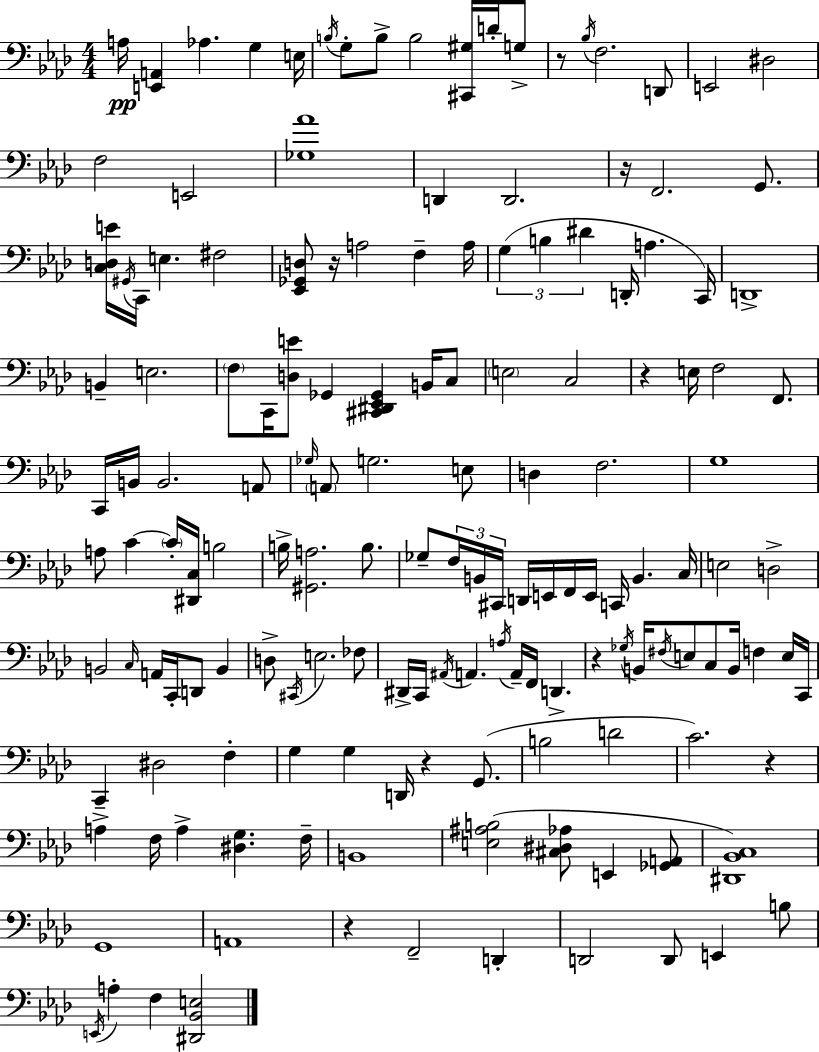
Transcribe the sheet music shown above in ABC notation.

X:1
T:
M:4/4
L:1/8
K:Fm clef=bass
!pp!=A,/2 [=E,,=A,,]2 _A,3 G,2 =E,/2 | {/=B,/2} .G, !accent!=B, =B,4 [^C,,^G,]/2 .=D/2 !accent!=G, | z {/B,/2} F,6 =D,, | =E,,4 ^D,4 |
F,4 =E,,4 | [_G,A]8 | =D,,2 =D,,6 | z/2 F,,6 G,,3/2 |
[C,=D,=E]/2 {/^G,,/2} C,,/2 =E,3 ^F,4 | [E,,_G,,=D,] z/2 =A,4 !tenuto!F,2 =A,/2 | (3(G,2 =B,2 ^D2 .=D,,/2 =A,3 C,,/2) | !accent!=D,,8 |
!tenuto!=B,,2 =E,6 | F, C,,/2 [=D,=E] _G,,2 [^C,,^D,,_E,,_G,,]2 =B,,/2 =C, | =E,4 C,4 | z2 =E,/2 F,4 F,,3/2 |
C,,/2 =B,,/2 =B,,6 =A,, | {_G,/2} =A,, =G,6 =E, | =D,2 F,6 | G,8 |
=A, C2- .C/2 [^D,,C,]/2 =B,4 | !accent!=B,/2 [^G,,=A,]6 =B,3/2 | !tenuto!_G, (3F,/2 =B,,/2 ^C,,/2 =D,,/2 =E,,/2 F,,/2 =E,,/2 =C,,/2 =B,,3 =C,/2 | =E,4 !accent!=D,4 |
=B,,4 {C,/2} =A,,/2 .C,,/2 =D,, =B,,2 | !accent!=D, {/^C,,/2} =E,6 _F, | !accent!^D,,/2 C,,/2 {/^A,,/2} =A,,3 {/=A,/2} !tenuto!=A,,/2 F,,/2 !accent!=D,,3 | z2 {/_G,/2} =B,,/2 {/^F,/2} =E, C, =B,,/2 =F,2 =E,/2 C,,/2 |
!tenuto!C,,2 ^D,4 .F,2 | G,2 G,2 =D,,/2 z2 (G,,3/2 | =B,4 =D4 | C6) z2 |
!accent!=A,2 F,/2 !accent!=A,2 [^D,G,]3 !tenuto!F,/2 | =B,,8 | ([=E,^A,=B,]4 [^C,^D,_A,] =E,,2 [_G,,=A,,] | [^D,,B,,C,]8) |
G,,8 | =A,,8 | z2 !tenuto!F,,4 .=D,,2 | =D,,4 =D,, =E,,2 =B, |
{/=E,,/2} .=A,2 F,2 [^D,,B,,=E,]4 |]